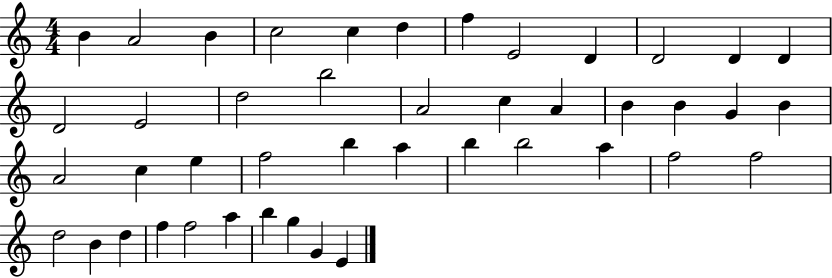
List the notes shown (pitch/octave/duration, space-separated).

B4/q A4/h B4/q C5/h C5/q D5/q F5/q E4/h D4/q D4/h D4/q D4/q D4/h E4/h D5/h B5/h A4/h C5/q A4/q B4/q B4/q G4/q B4/q A4/h C5/q E5/q F5/h B5/q A5/q B5/q B5/h A5/q F5/h F5/h D5/h B4/q D5/q F5/q F5/h A5/q B5/q G5/q G4/q E4/q